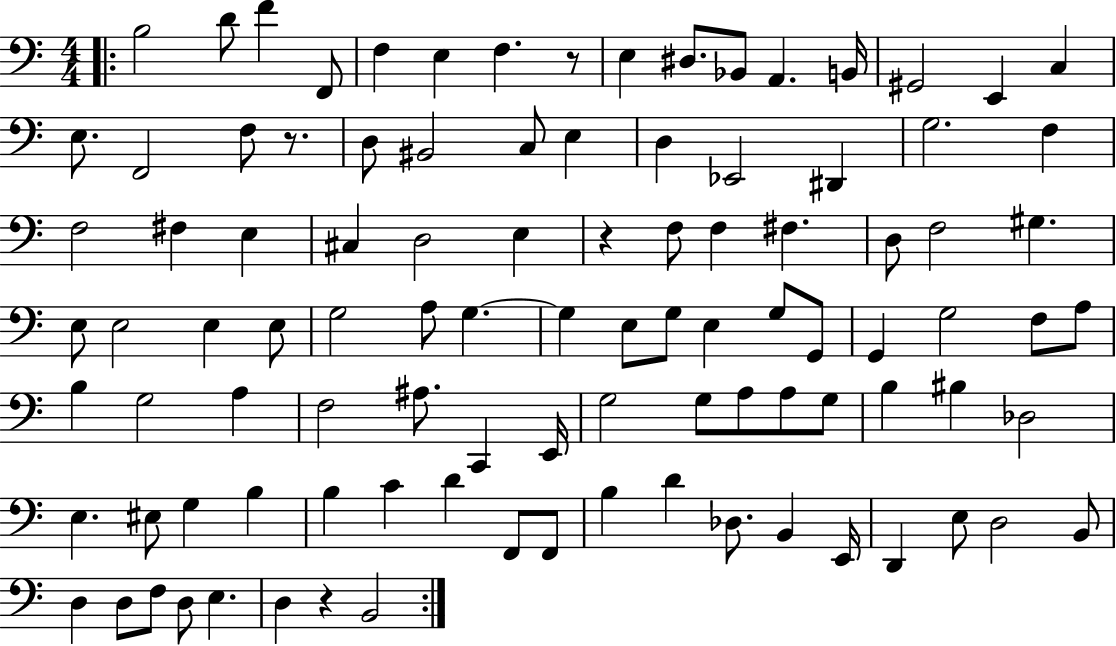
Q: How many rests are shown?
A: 4